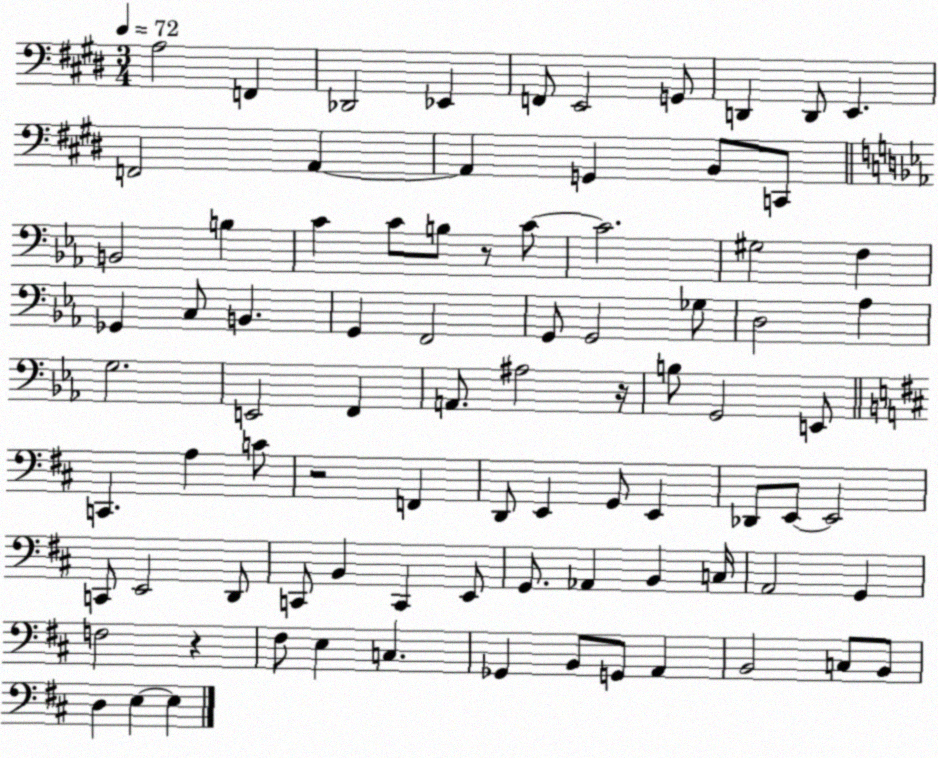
X:1
T:
M:3/4
L:1/8
Q:1/4=72
K:E clef=bass
A,4 =F,,2 | _D,,4 _E,,2 | =F,, E,,4 =G,, | =D,,2 =D,, E,,3 |
=F,,4 A,,2- | A,,2 =G,,2 B,, =C,, ||
K:Eb clef=bass
=B,,4 =B,2 | C2 C =B, z C- | C6 | ^G,4 F,2 |
_G,,2 C, =B,,3 | G,,2 F,,4 | G,, G,,4 _G, | D,4 A,2 |
G,6 | =E,,4 F,,2 | =A,,3/2 ^A,4 z/2 | =B, G,,4 =E,, ||
K:D clef=bass
=C,,3 A,2 =C | z4 =F,,2 | D,, E,,2 G,, E,,2 | _D,, E,,- E,,4 |
=C,, E,,4 D,, | =C,, B,,2 =C,,2 E,, | G,,3/2 _A,,2 B,,2 =C,/2 | A,,4 G,,2 |
=F,4 z2 | F, E,2 =C,3 | _G,,2 B,, =G,, A,,2 | B,,4 =C, B,, |
D,2 E,2- E,2 |]